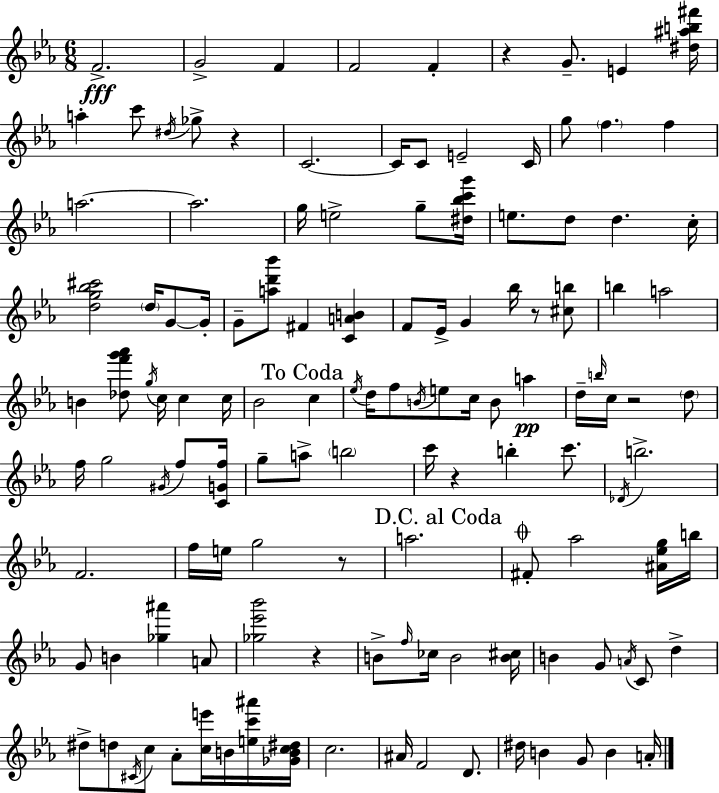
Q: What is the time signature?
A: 6/8